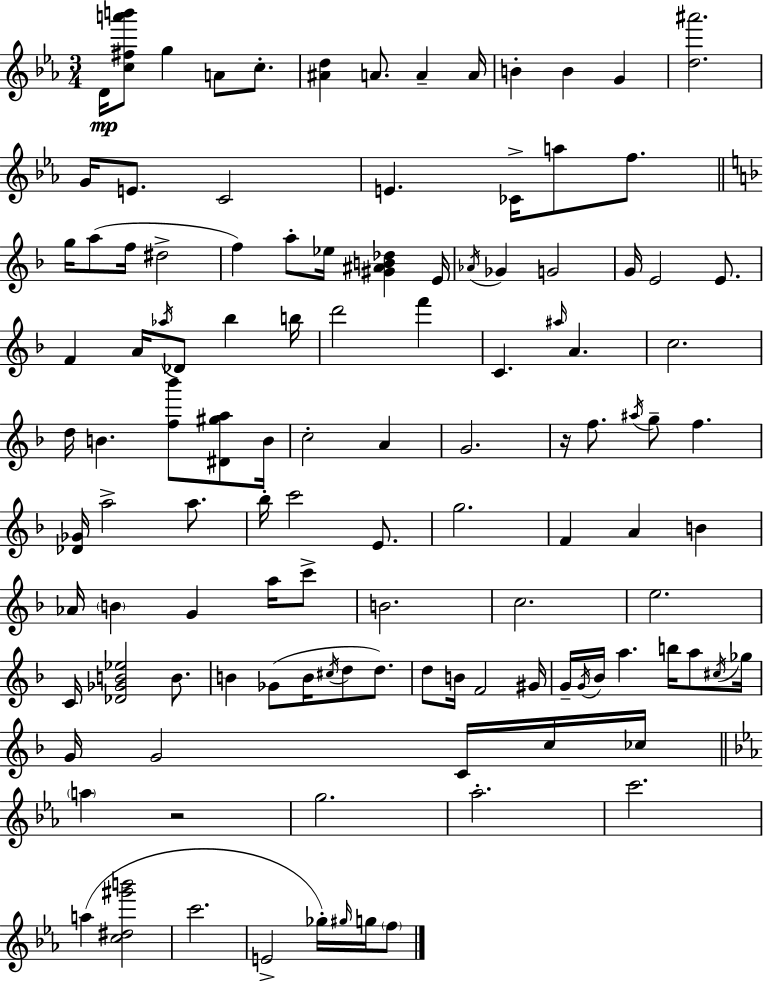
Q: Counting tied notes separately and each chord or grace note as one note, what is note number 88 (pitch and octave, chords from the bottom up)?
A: B4